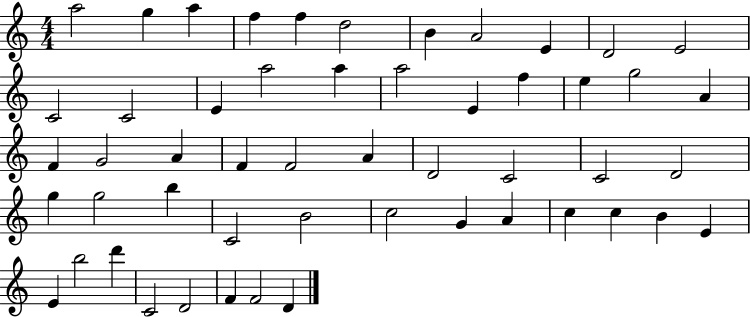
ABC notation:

X:1
T:
M:4/4
L:1/8
K:C
a4 g2 a2 | f2 f2 d4 | B2 A4 E2 | D4 E4 |
C4 C4 | E2 a4 a2 | a4 E2 f2 | e2 g4 A2 |
F2 G4 A2 | F2 F4 A2 | D4 C4 | C4 D4 |
g2 g4 b2 | C4 B4 | c4 G2 A2 | c2 c2 B2 E2 |
E2 b4 d'2 | C4 D4 | F2 F4 D2 |]